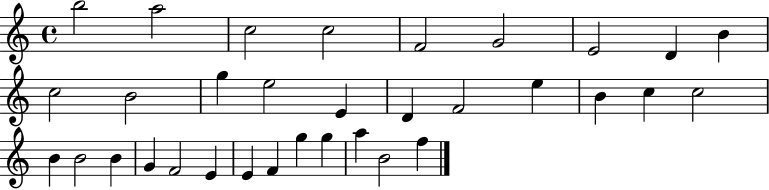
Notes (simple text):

B5/h A5/h C5/h C5/h F4/h G4/h E4/h D4/q B4/q C5/h B4/h G5/q E5/h E4/q D4/q F4/h E5/q B4/q C5/q C5/h B4/q B4/h B4/q G4/q F4/h E4/q E4/q F4/q G5/q G5/q A5/q B4/h F5/q